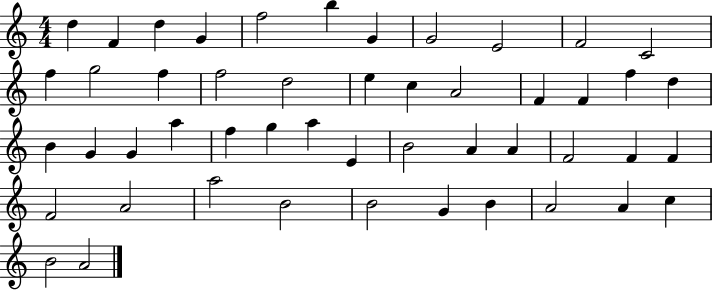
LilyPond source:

{
  \clef treble
  \numericTimeSignature
  \time 4/4
  \key c \major
  d''4 f'4 d''4 g'4 | f''2 b''4 g'4 | g'2 e'2 | f'2 c'2 | \break f''4 g''2 f''4 | f''2 d''2 | e''4 c''4 a'2 | f'4 f'4 f''4 d''4 | \break b'4 g'4 g'4 a''4 | f''4 g''4 a''4 e'4 | b'2 a'4 a'4 | f'2 f'4 f'4 | \break f'2 a'2 | a''2 b'2 | b'2 g'4 b'4 | a'2 a'4 c''4 | \break b'2 a'2 | \bar "|."
}